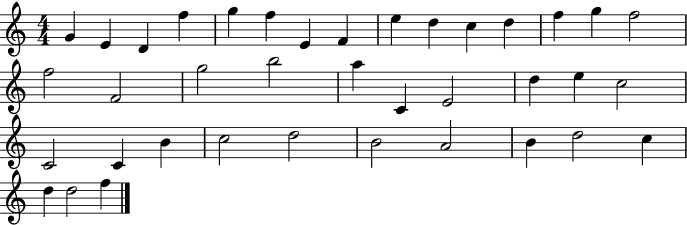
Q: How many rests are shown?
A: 0